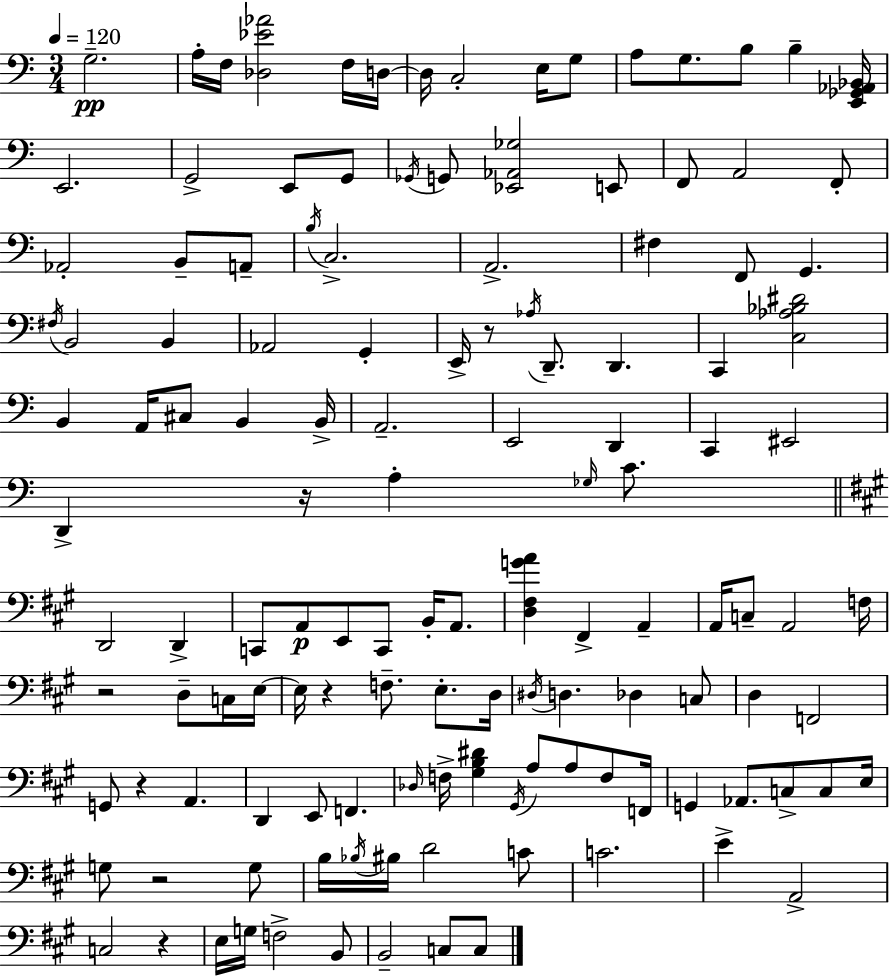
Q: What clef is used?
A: bass